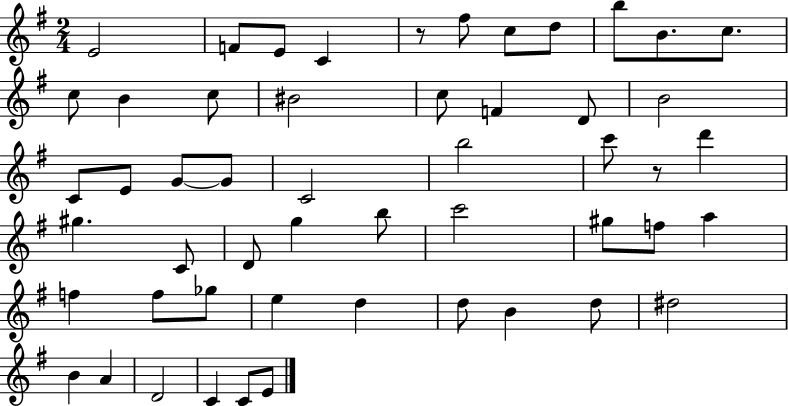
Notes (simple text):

E4/h F4/e E4/e C4/q R/e F#5/e C5/e D5/e B5/e B4/e. C5/e. C5/e B4/q C5/e B#4/h C5/e F4/q D4/e B4/h C4/e E4/e G4/e G4/e C4/h B5/h C6/e R/e D6/q G#5/q. C4/e D4/e G5/q B5/e C6/h G#5/e F5/e A5/q F5/q F5/e Gb5/e E5/q D5/q D5/e B4/q D5/e D#5/h B4/q A4/q D4/h C4/q C4/e E4/e